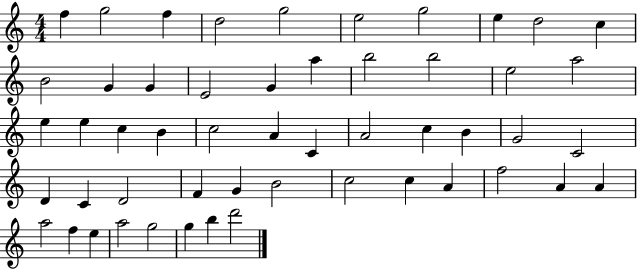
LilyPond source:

{
  \clef treble
  \numericTimeSignature
  \time 4/4
  \key c \major
  f''4 g''2 f''4 | d''2 g''2 | e''2 g''2 | e''4 d''2 c''4 | \break b'2 g'4 g'4 | e'2 g'4 a''4 | b''2 b''2 | e''2 a''2 | \break e''4 e''4 c''4 b'4 | c''2 a'4 c'4 | a'2 c''4 b'4 | g'2 c'2 | \break d'4 c'4 d'2 | f'4 g'4 b'2 | c''2 c''4 a'4 | f''2 a'4 a'4 | \break a''2 f''4 e''4 | a''2 g''2 | g''4 b''4 d'''2 | \bar "|."
}